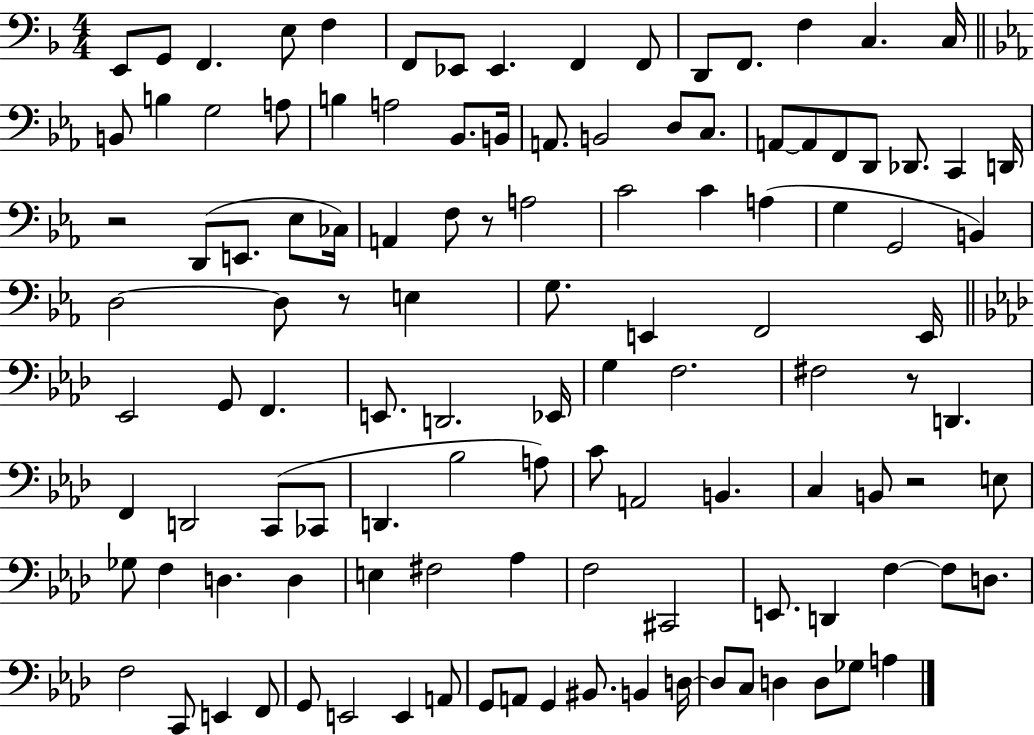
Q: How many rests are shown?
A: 5